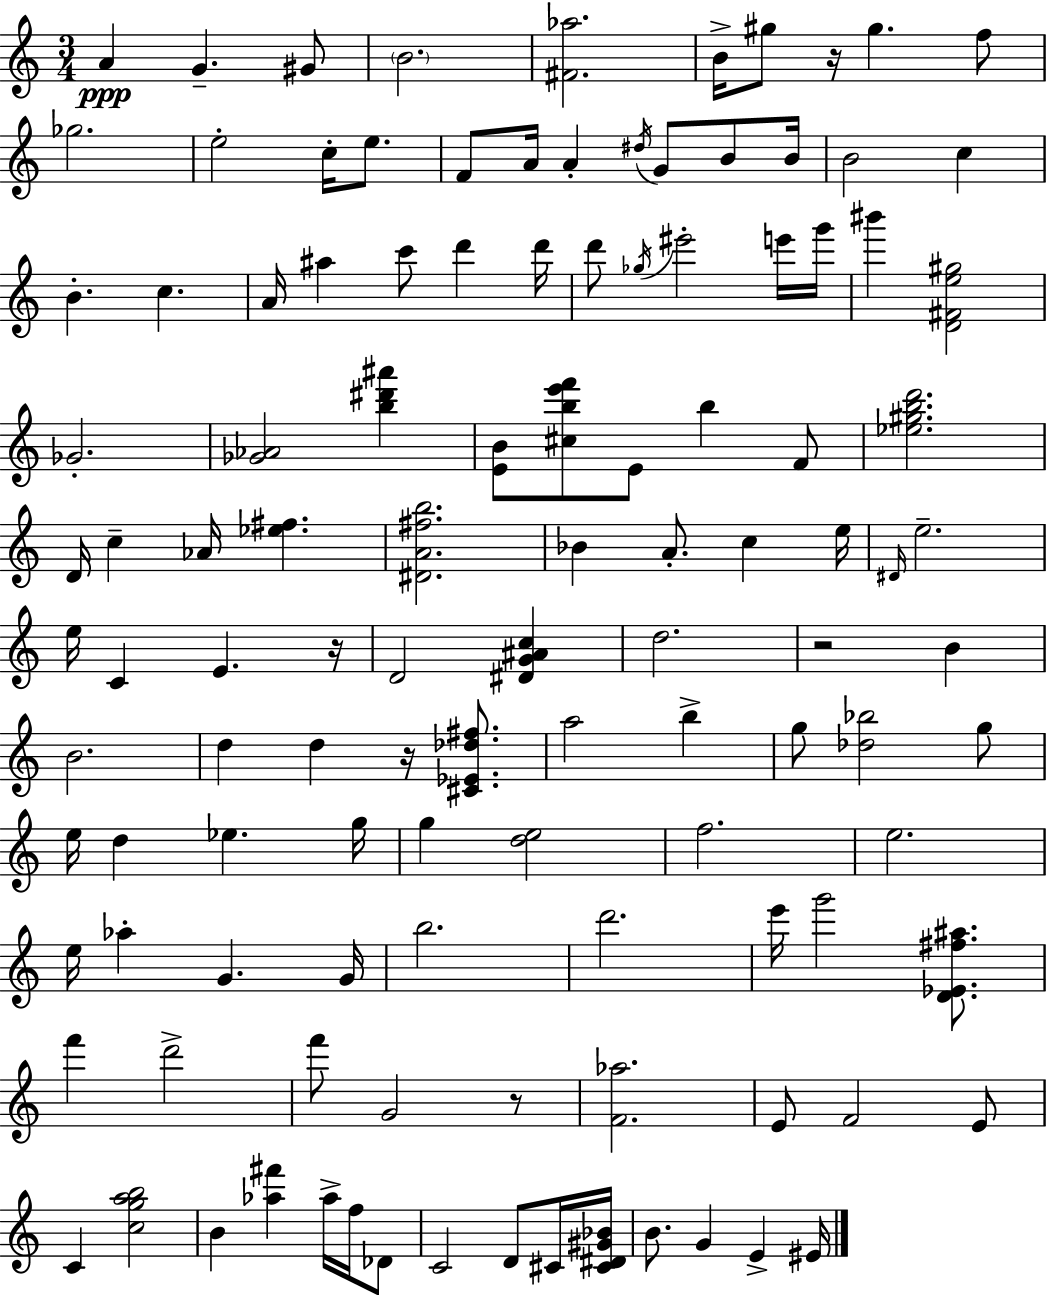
{
  \clef treble
  \numericTimeSignature
  \time 3/4
  \key c \major
  a'4\ppp g'4.-- gis'8 | \parenthesize b'2. | <fis' aes''>2. | b'16-> gis''8 r16 gis''4. f''8 | \break ges''2. | e''2-. c''16-. e''8. | f'8 a'16 a'4-. \acciaccatura { dis''16 } g'8 b'8 b'16 | b'2 c''4 | \break b'4.-. c''4. | a'16 ais''4 c'''8 d'''4 d'''16 | d'''8 \acciaccatura { ges''16 } eis'''2-. e'''16 g'''16 | bis'''4 <d' fis' e'' gis''>2 | \break ges'2.-. | <ges' aes'>2 <b'' dis''' ais'''>4 | <e' b'>8 <cis'' b'' e''' f'''>8 e'8 b''4 f'8 | <ees'' gis'' b'' d'''>2. | \break d'16 c''4-- aes'16 <ees'' fis''>4. | <dis' a' fis'' b''>2. | bes'4 a'8.-. c''4 e''16 | \grace { dis'16 } e''2.-- | \break e''16 c'4 e'4. r16 | d'2 <dis' g' ais' c''>4 | d''2. | r2 b'4 | \break b'2. | d''4 d''4 r16 <cis' ees' des'' fis''>8. | a''2 b''4-> | g''8 <des'' bes''>2 g''8 | \break e''16 d''4 ees''4. g''16 | g''4 <d'' e''>2 | f''2. | e''2. | \break e''16 aes''4-. g'4. g'16 | b''2. | d'''2. | e'''16 g'''2 <d' ees' fis'' ais''>8. | \break f'''4 d'''2-> | f'''8 g'2 r8 | <f' aes''>2. | e'8 f'2 e'8 | \break c'4 <c'' g'' a'' b''>2 | b'4 <aes'' fis'''>4 aes''16-> f''16 des'8 | c'2 d'8 cis'16 <cis' dis' gis' bes'>16 | b'8. g'4 e'4-> eis'16 | \break \bar "|."
}